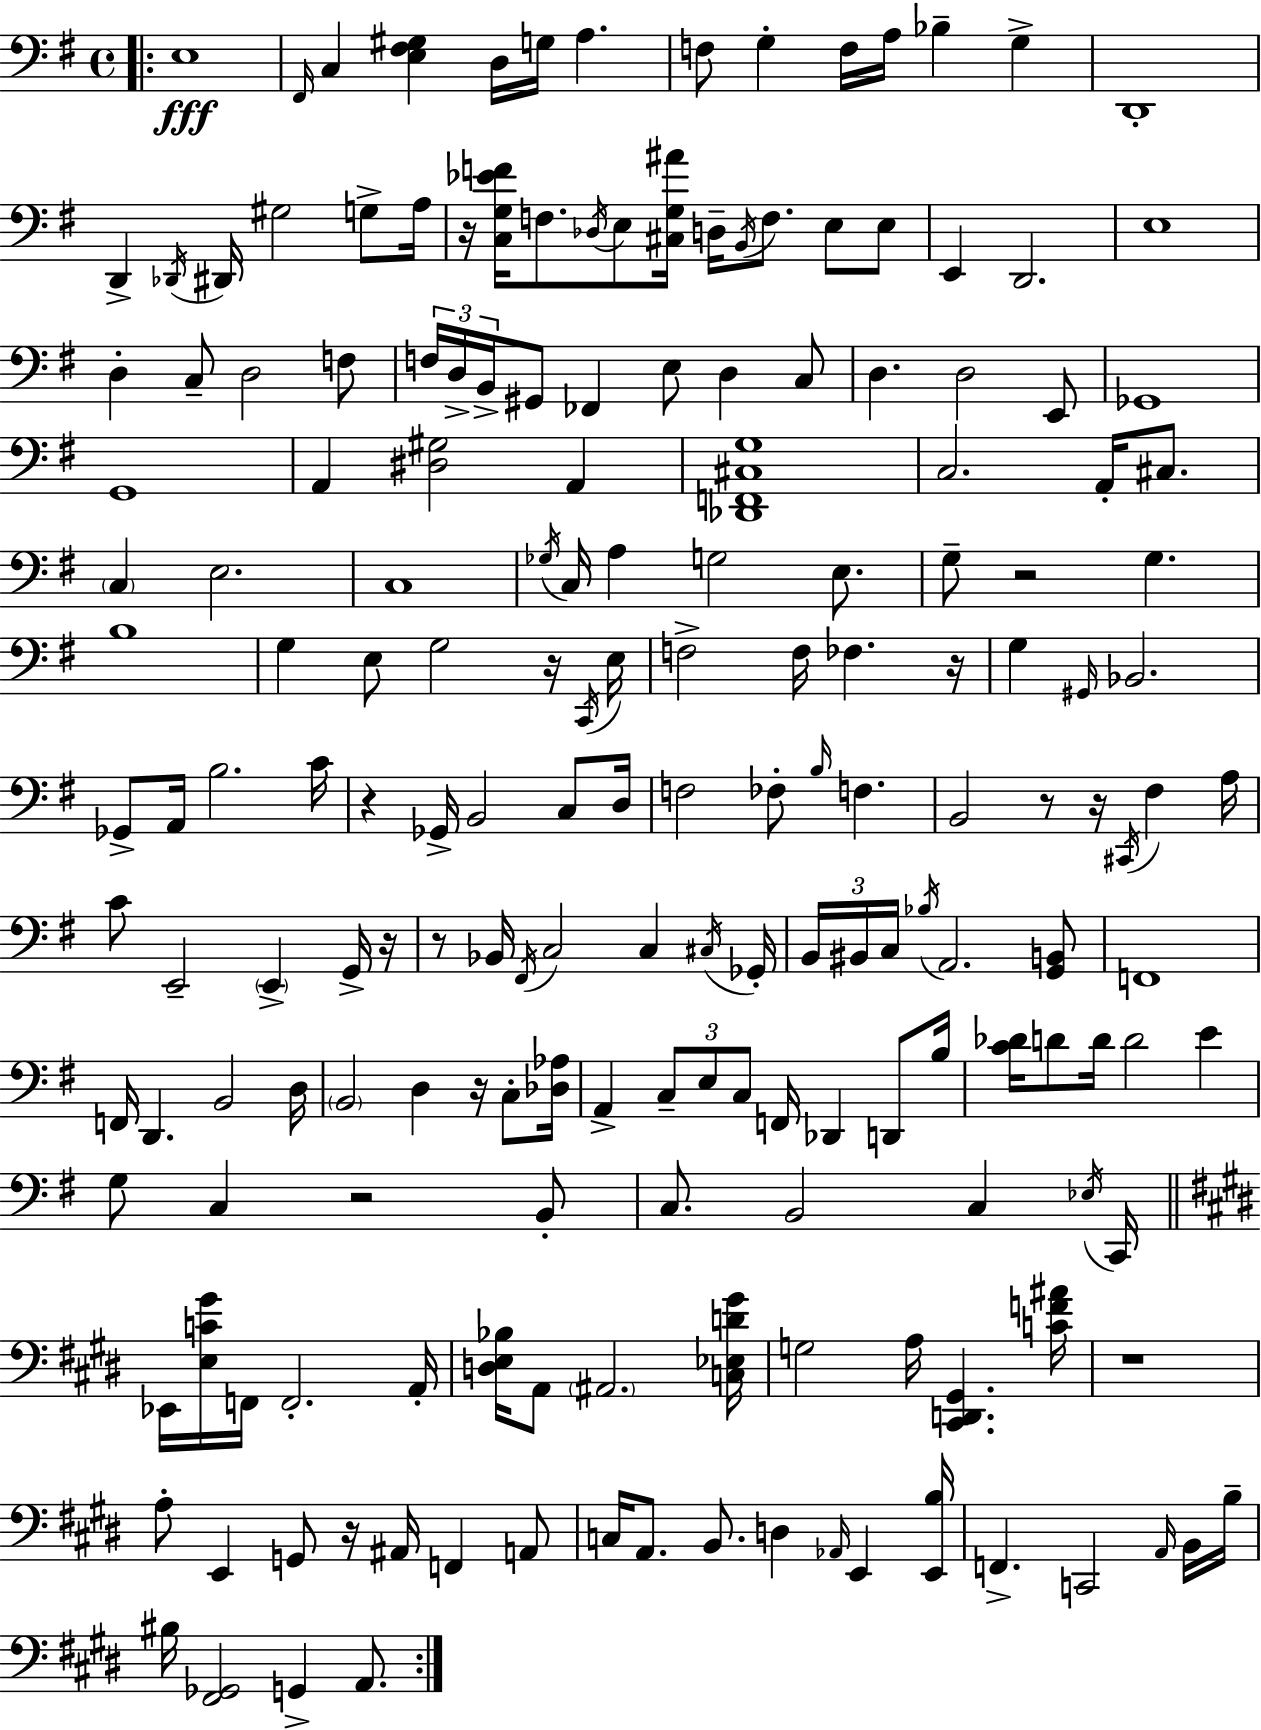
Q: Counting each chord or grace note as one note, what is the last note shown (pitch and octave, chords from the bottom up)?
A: A2